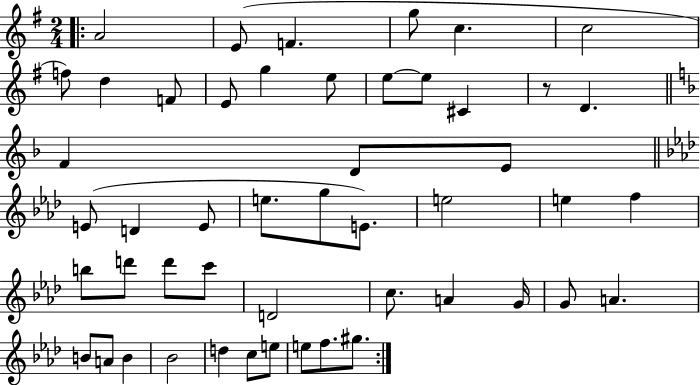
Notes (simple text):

A4/h E4/e F4/q. G5/e C5/q. C5/h F5/e D5/q F4/e E4/e G5/q E5/e E5/e E5/e C#4/q R/e D4/q. F4/q D4/e E4/e E4/e D4/q E4/e E5/e. G5/e E4/e. E5/h E5/q F5/q B5/e D6/e D6/e C6/e D4/h C5/e. A4/q G4/s G4/e A4/q. B4/e A4/e B4/q Bb4/h D5/q C5/e E5/e E5/e F5/e. G#5/e.